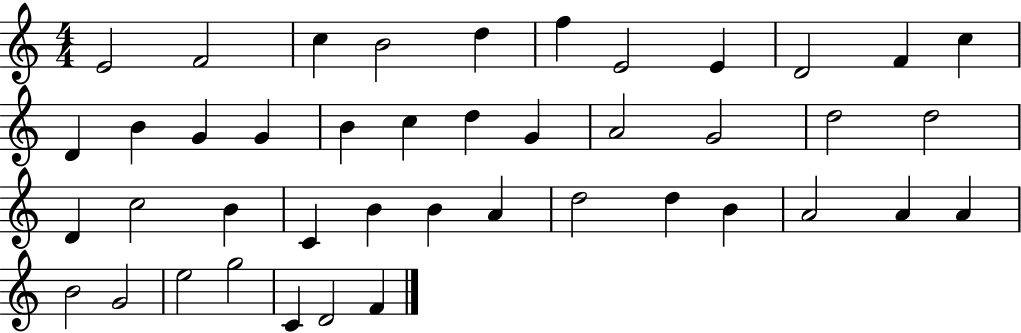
X:1
T:
M:4/4
L:1/8
K:C
E4 F4 | c2 B4 d2 | f2 E4 E2 | D4 F2 c2 |
D2 B2 G2 G2 | B2 c2 d2 G2 | A4 G4 | d4 d4 |
D2 c4 B2 | C2 B2 B2 A2 | d4 d2 B2 | A4 A2 A2 |
B4 G4 | e4 g4 | C2 D4 F2 |]